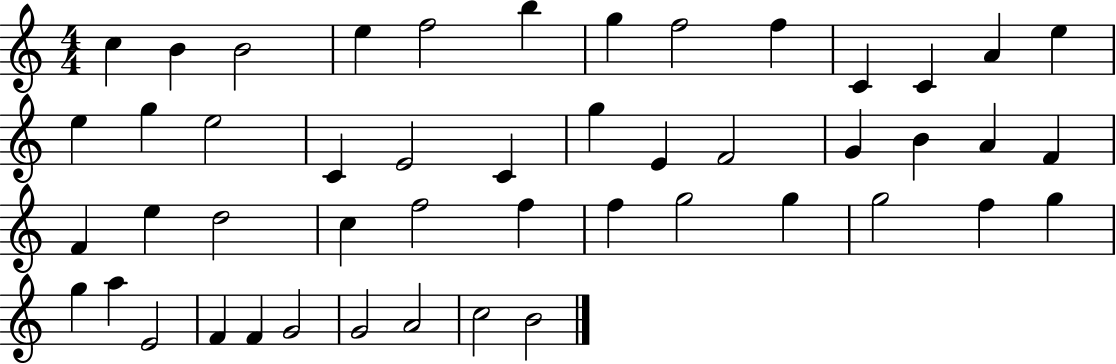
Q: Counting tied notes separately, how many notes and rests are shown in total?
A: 48